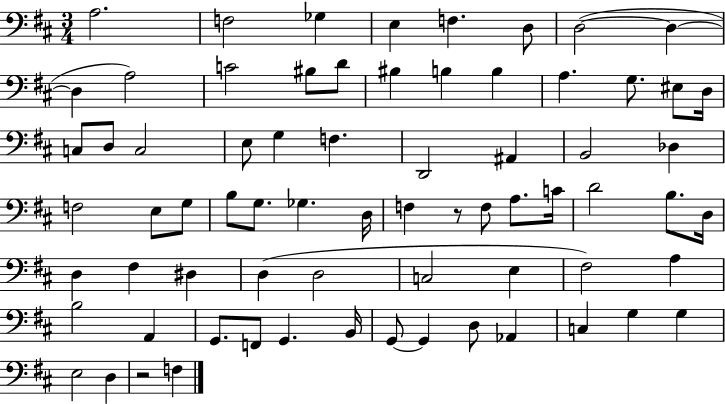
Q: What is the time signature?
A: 3/4